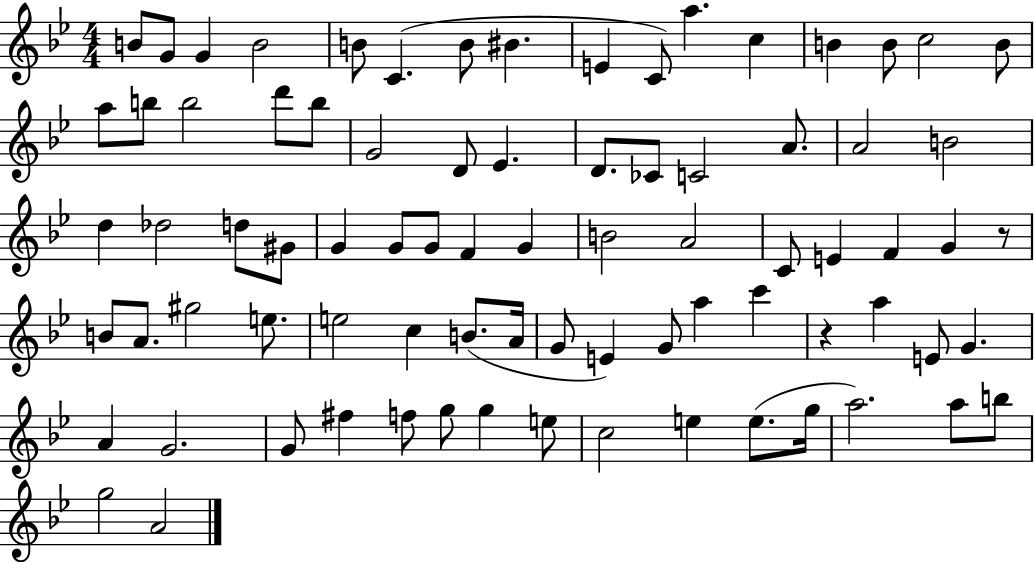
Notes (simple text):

B4/e G4/e G4/q B4/h B4/e C4/q. B4/e B#4/q. E4/q C4/e A5/q. C5/q B4/q B4/e C5/h B4/e A5/e B5/e B5/h D6/e B5/e G4/h D4/e Eb4/q. D4/e. Cb4/e C4/h A4/e. A4/h B4/h D5/q Db5/h D5/e G#4/e G4/q G4/e G4/e F4/q G4/q B4/h A4/h C4/e E4/q F4/q G4/q R/e B4/e A4/e. G#5/h E5/e. E5/h C5/q B4/e. A4/s G4/e E4/q G4/e A5/q C6/q R/q A5/q E4/e G4/q. A4/q G4/h. G4/e F#5/q F5/e G5/e G5/q E5/e C5/h E5/q E5/e. G5/s A5/h. A5/e B5/e G5/h A4/h